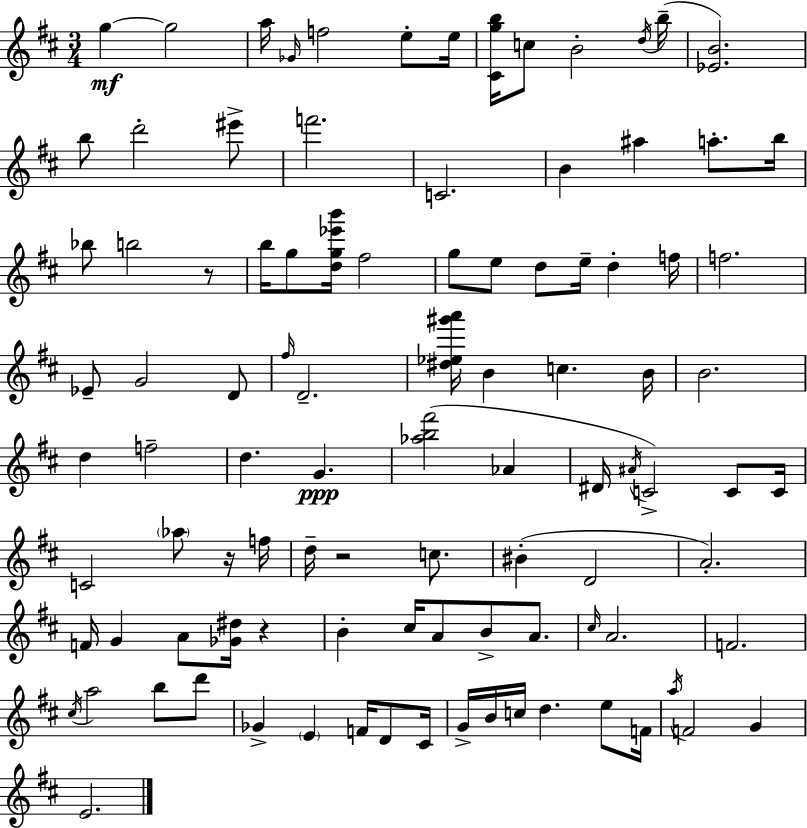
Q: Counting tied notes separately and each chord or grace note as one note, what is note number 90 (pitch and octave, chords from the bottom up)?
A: E5